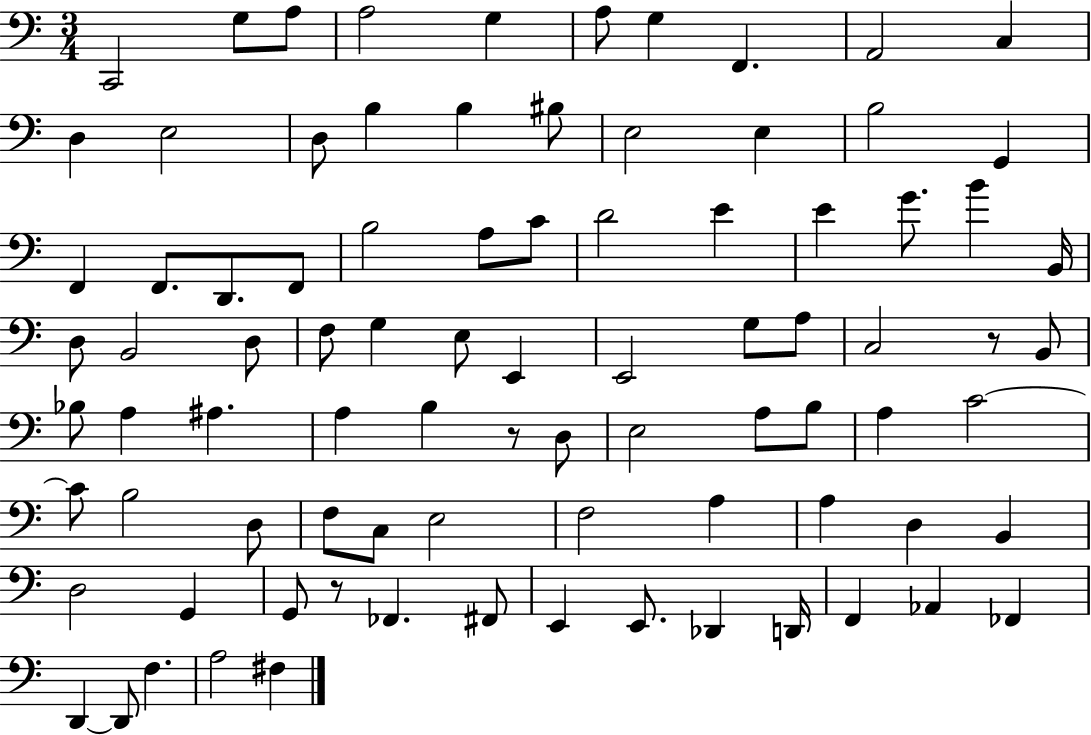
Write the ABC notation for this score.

X:1
T:
M:3/4
L:1/8
K:C clef=bass
C,,4 G, A, | A,4 G,2 | A, G,2 F,,3 | A,,4 C,2 |
D,2 E,4 | D, B,2 B,2 ^B, | E,4 E,2 | B,4 G,,2 |
F,,2 F,,3/2 D,,3/2 F,, | B,4 A, C | D4 E2 | E2 G3/2 B2 B,,/2 |
D, B,,4 D, | F, G,2 E, E,,2 | E,,4 G, A, | C,4 z B,, |
_B, A,2 ^A,3 | A,2 B,2 z D, | E,4 A, B, | A,2 C4- |
C B,4 D, | F, C, E,4 | F,4 A,2 | A,2 D,2 B,,2 |
D,4 G,,2 | G,, z _F,,3 ^F,, | E,,2 E,,3/2 _D,,2 =D,,/2 | F,,2 _A,,2 _F,,2 |
D,,2- D,, F,3 | A,4 ^F,2 |]